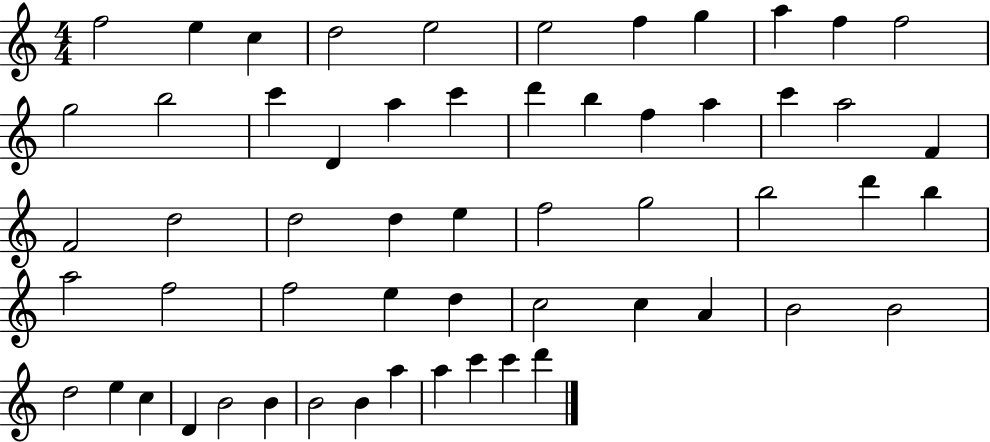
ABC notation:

X:1
T:
M:4/4
L:1/8
K:C
f4 e2 c2 | d4 e4 | e4 f2 g2 | a2 f2 f4 |
g4 b4 | c'2 D2 a2 c'2 | d'2 b2 f2 a2 | c'2 a4 F2 |
F4 d4 | d4 d2 e2 | f4 g4 | b4 d'2 b2 |
a4 f4 | f4 e2 d2 | c4 c2 A2 | B4 B4 |
d4 e2 c2 | D2 B4 B2 | B4 B2 a2 | a2 c'2 c'2 d'2 |]